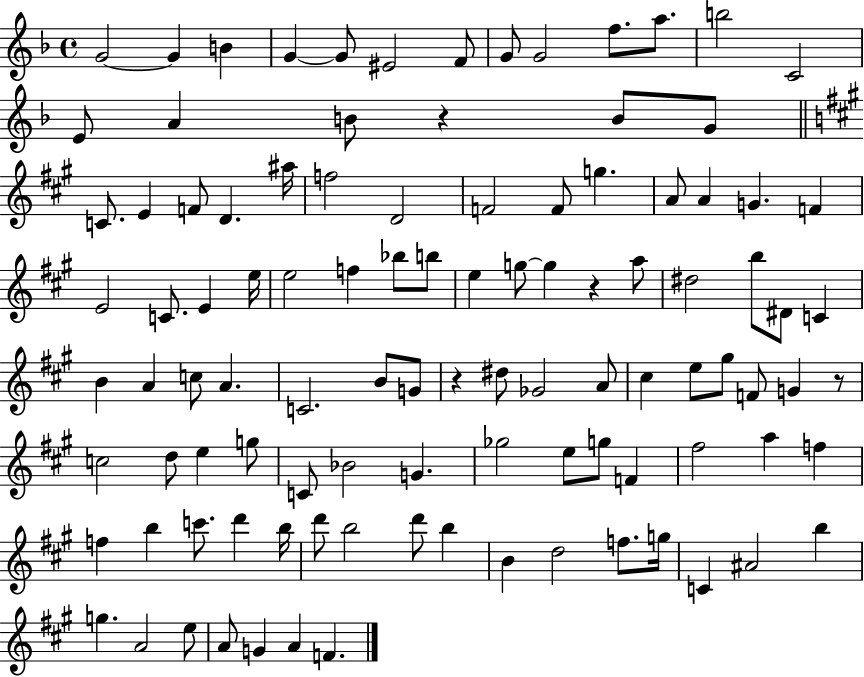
{
  \clef treble
  \time 4/4
  \defaultTimeSignature
  \key f \major
  g'2~ g'4 b'4 | g'4~ g'8 eis'2 f'8 | g'8 g'2 f''8. a''8. | b''2 c'2 | \break e'8 a'4 b'8 r4 b'8 g'8 | \bar "||" \break \key a \major c'8. e'4 f'8 d'4. ais''16 | f''2 d'2 | f'2 f'8 g''4. | a'8 a'4 g'4. f'4 | \break e'2 c'8. e'4 e''16 | e''2 f''4 bes''8 b''8 | e''4 g''8~ g''4 r4 a''8 | dis''2 b''8 dis'8 c'4 | \break b'4 a'4 c''8 a'4. | c'2. b'8 g'8 | r4 dis''8 ges'2 a'8 | cis''4 e''8 gis''8 f'8 g'4 r8 | \break c''2 d''8 e''4 g''8 | c'8 bes'2 g'4. | ges''2 e''8 g''8 f'4 | fis''2 a''4 f''4 | \break f''4 b''4 c'''8. d'''4 b''16 | d'''8 b''2 d'''8 b''4 | b'4 d''2 f''8. g''16 | c'4 ais'2 b''4 | \break g''4. a'2 e''8 | a'8 g'4 a'4 f'4. | \bar "|."
}